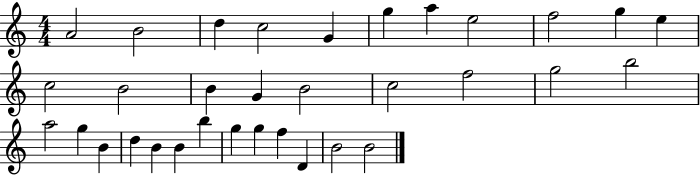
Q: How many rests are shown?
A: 0